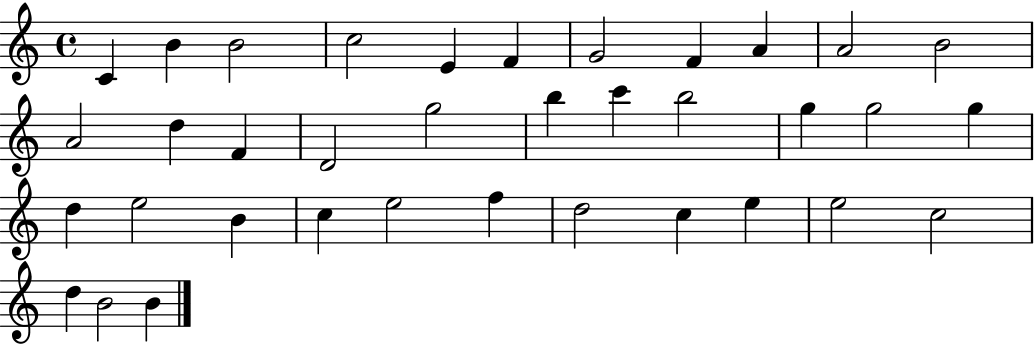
{
  \clef treble
  \time 4/4
  \defaultTimeSignature
  \key c \major
  c'4 b'4 b'2 | c''2 e'4 f'4 | g'2 f'4 a'4 | a'2 b'2 | \break a'2 d''4 f'4 | d'2 g''2 | b''4 c'''4 b''2 | g''4 g''2 g''4 | \break d''4 e''2 b'4 | c''4 e''2 f''4 | d''2 c''4 e''4 | e''2 c''2 | \break d''4 b'2 b'4 | \bar "|."
}